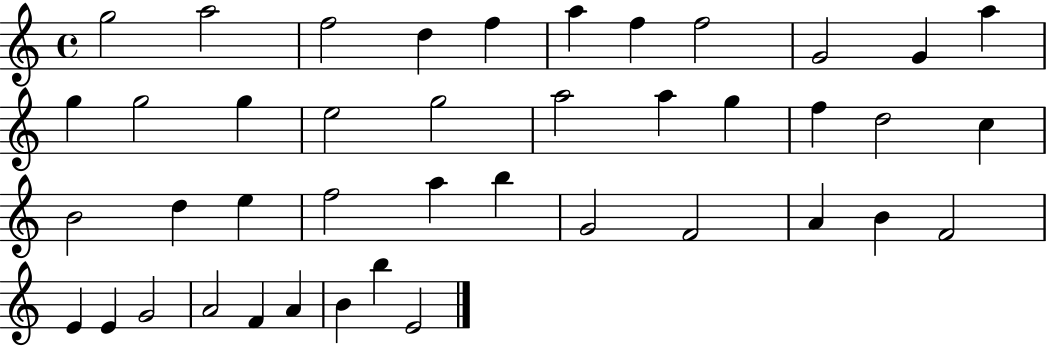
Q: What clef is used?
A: treble